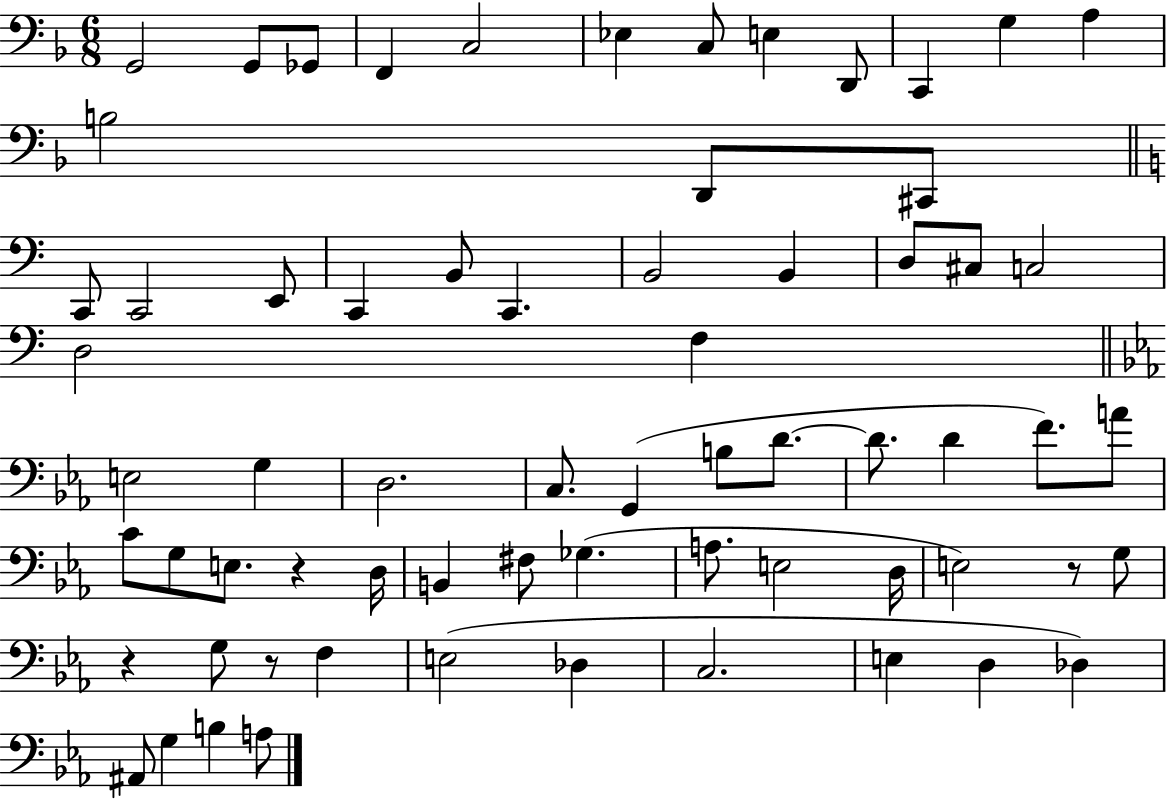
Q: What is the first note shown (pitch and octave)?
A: G2